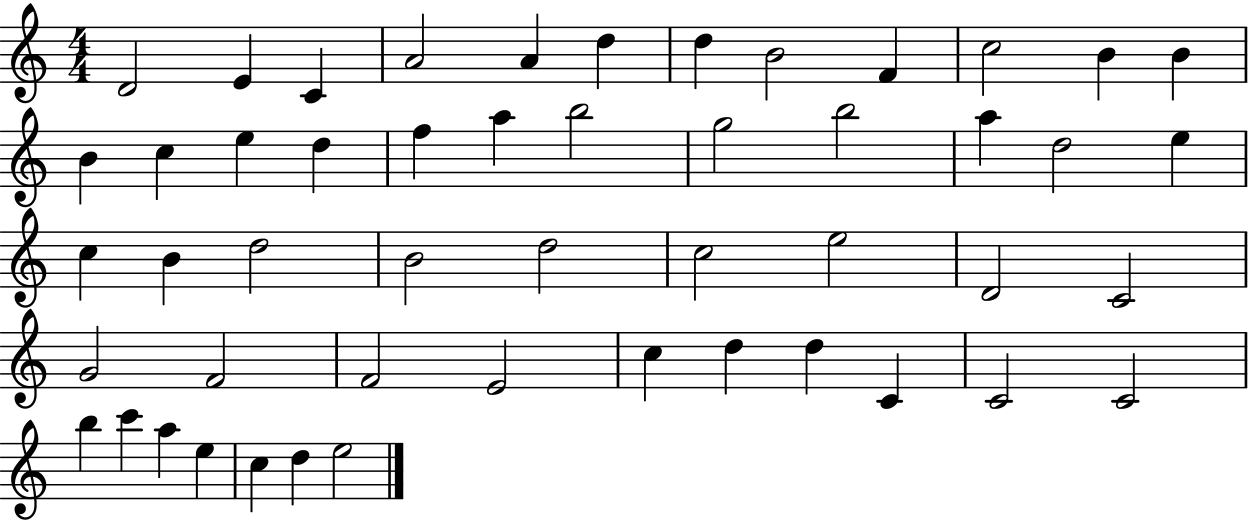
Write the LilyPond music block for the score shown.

{
  \clef treble
  \numericTimeSignature
  \time 4/4
  \key c \major
  d'2 e'4 c'4 | a'2 a'4 d''4 | d''4 b'2 f'4 | c''2 b'4 b'4 | \break b'4 c''4 e''4 d''4 | f''4 a''4 b''2 | g''2 b''2 | a''4 d''2 e''4 | \break c''4 b'4 d''2 | b'2 d''2 | c''2 e''2 | d'2 c'2 | \break g'2 f'2 | f'2 e'2 | c''4 d''4 d''4 c'4 | c'2 c'2 | \break b''4 c'''4 a''4 e''4 | c''4 d''4 e''2 | \bar "|."
}